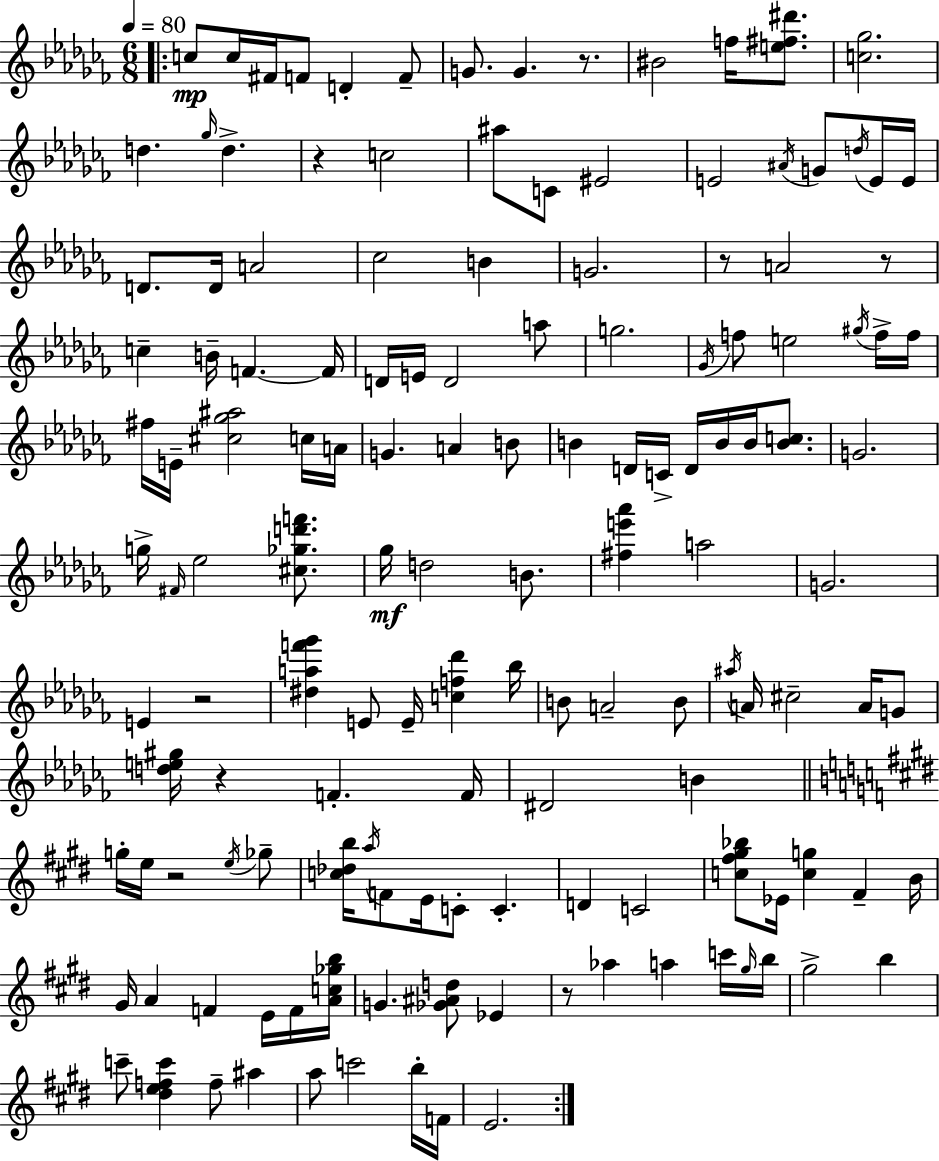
{
  \clef treble
  \numericTimeSignature
  \time 6/8
  \key aes \minor
  \tempo 4 = 80
  \repeat volta 2 { \bar ".|:" c''8\mp c''16 fis'16 f'8 d'4-. f'8-- | g'8. g'4. r8. | bis'2 f''16 <e'' fis'' dis'''>8. | <c'' ges''>2. | \break d''4. \grace { ges''16 } d''4.-> | r4 c''2 | ais''8 c'8 eis'2 | e'2 \acciaccatura { ais'16 } g'8 \acciaccatura { d''16 } e'16 e'16 | \break d'8. d'16 a'2 | ces''2 b'4 | g'2. | r8 a'2 r8 | \break c''4-- b'16-- f'4.~ f'16 | d'16 e'16 d'2 a''8 | g''2. | \acciaccatura { ges'16 } f''8 e''2 \acciaccatura { gis''16 } f''16-> f''16 | \break fis''16 e'16-- <cis'' ges'' ais''>2 c''16 a'16 | g'4. a'4 b'8 | b'4 d'16 c'16-> d'16 b'16 b'16 <b' c''>8. | g'2. | \break g''16-> \grace { fis'16 } ees''2 <cis'' ges'' d''' f'''>8. | ges''16\mf d''2 b'8. | <fis'' e''' aes'''>4 a''2 | g'2. | \break e'4 r2 | <dis'' a'' f''' ges'''>4 e'8 e'16-- <c'' f'' des'''>4 bes''16 | b'8 a'2-- b'8 | \acciaccatura { ais''16 } a'16 cis''2-- a'16 g'8 | \break <d'' e'' gis''>16 r4 f'4.-. f'16 | dis'2 b'4 | \bar "||" \break \key e \major g''16-. e''16 r2 \acciaccatura { e''16 } ges''8-- | <c'' des'' b''>16 \acciaccatura { a''16 } f'8 e'16 c'8-. c'4.-. | d'4 c'2 | <c'' fis'' gis'' bes''>8 ees'16 <c'' g''>4 fis'4-- b'16 | \break gis'16 a'4 f'4 e'16 f'16 <a' c'' ges'' b''>16 | g'4. <ges' ais' d''>8 ees'4 | r8 aes''4 a''4 c'''16 \grace { gis''16 } b''16 | gis''2-> b''4 | \break c'''8-- <dis'' e'' f'' c'''>4 f''8-- ais''4 | a''8 c'''2 b''16-. f'16 | e'2. | }
}